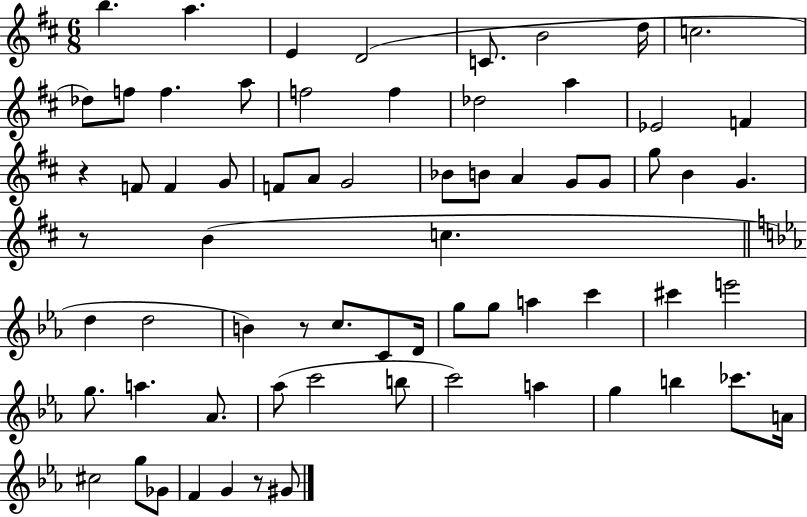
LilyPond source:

{
  \clef treble
  \numericTimeSignature
  \time 6/8
  \key d \major
  b''4. a''4. | e'4 d'2( | c'8. b'2 d''16 | c''2. | \break des''8) f''8 f''4. a''8 | f''2 f''4 | des''2 a''4 | ees'2 f'4 | \break r4 f'8 f'4 g'8 | f'8 a'8 g'2 | bes'8 b'8 a'4 g'8 g'8 | g''8 b'4 g'4. | \break r8 b'4( c''4. | \bar "||" \break \key ees \major d''4 d''2 | b'4) r8 c''8. c'8 d'16 | g''8 g''8 a''4 c'''4 | cis'''4 e'''2 | \break g''8. a''4. aes'8. | aes''8( c'''2 b''8 | c'''2) a''4 | g''4 b''4 ces'''8. a'16 | \break cis''2 g''8 ges'8 | f'4 g'4 r8 gis'8 | \bar "|."
}